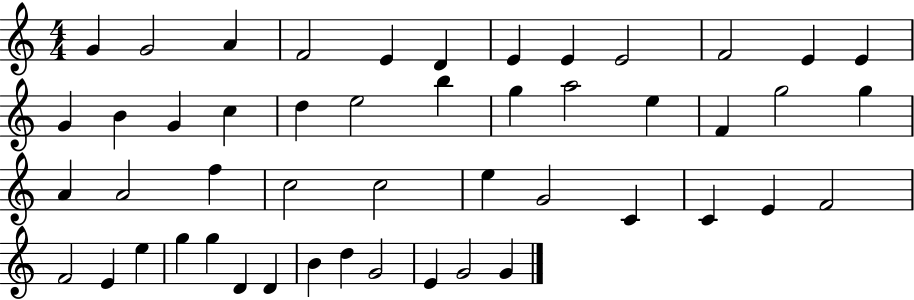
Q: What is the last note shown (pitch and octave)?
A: G4